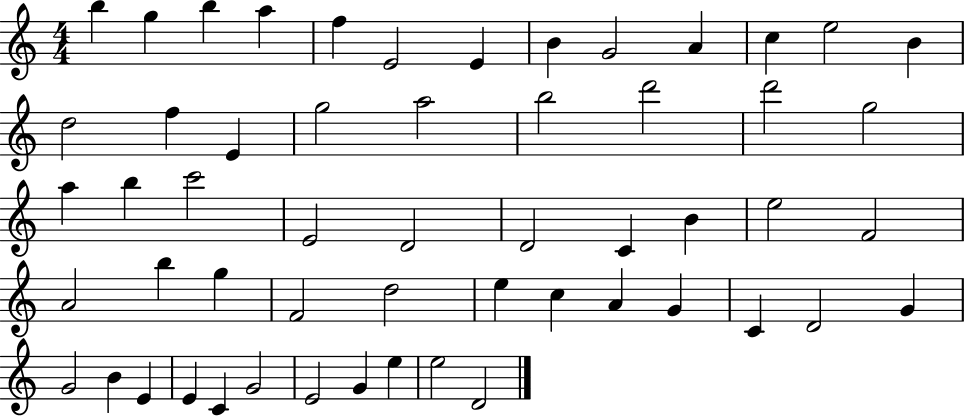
B5/q G5/q B5/q A5/q F5/q E4/h E4/q B4/q G4/h A4/q C5/q E5/h B4/q D5/h F5/q E4/q G5/h A5/h B5/h D6/h D6/h G5/h A5/q B5/q C6/h E4/h D4/h D4/h C4/q B4/q E5/h F4/h A4/h B5/q G5/q F4/h D5/h E5/q C5/q A4/q G4/q C4/q D4/h G4/q G4/h B4/q E4/q E4/q C4/q G4/h E4/h G4/q E5/q E5/h D4/h